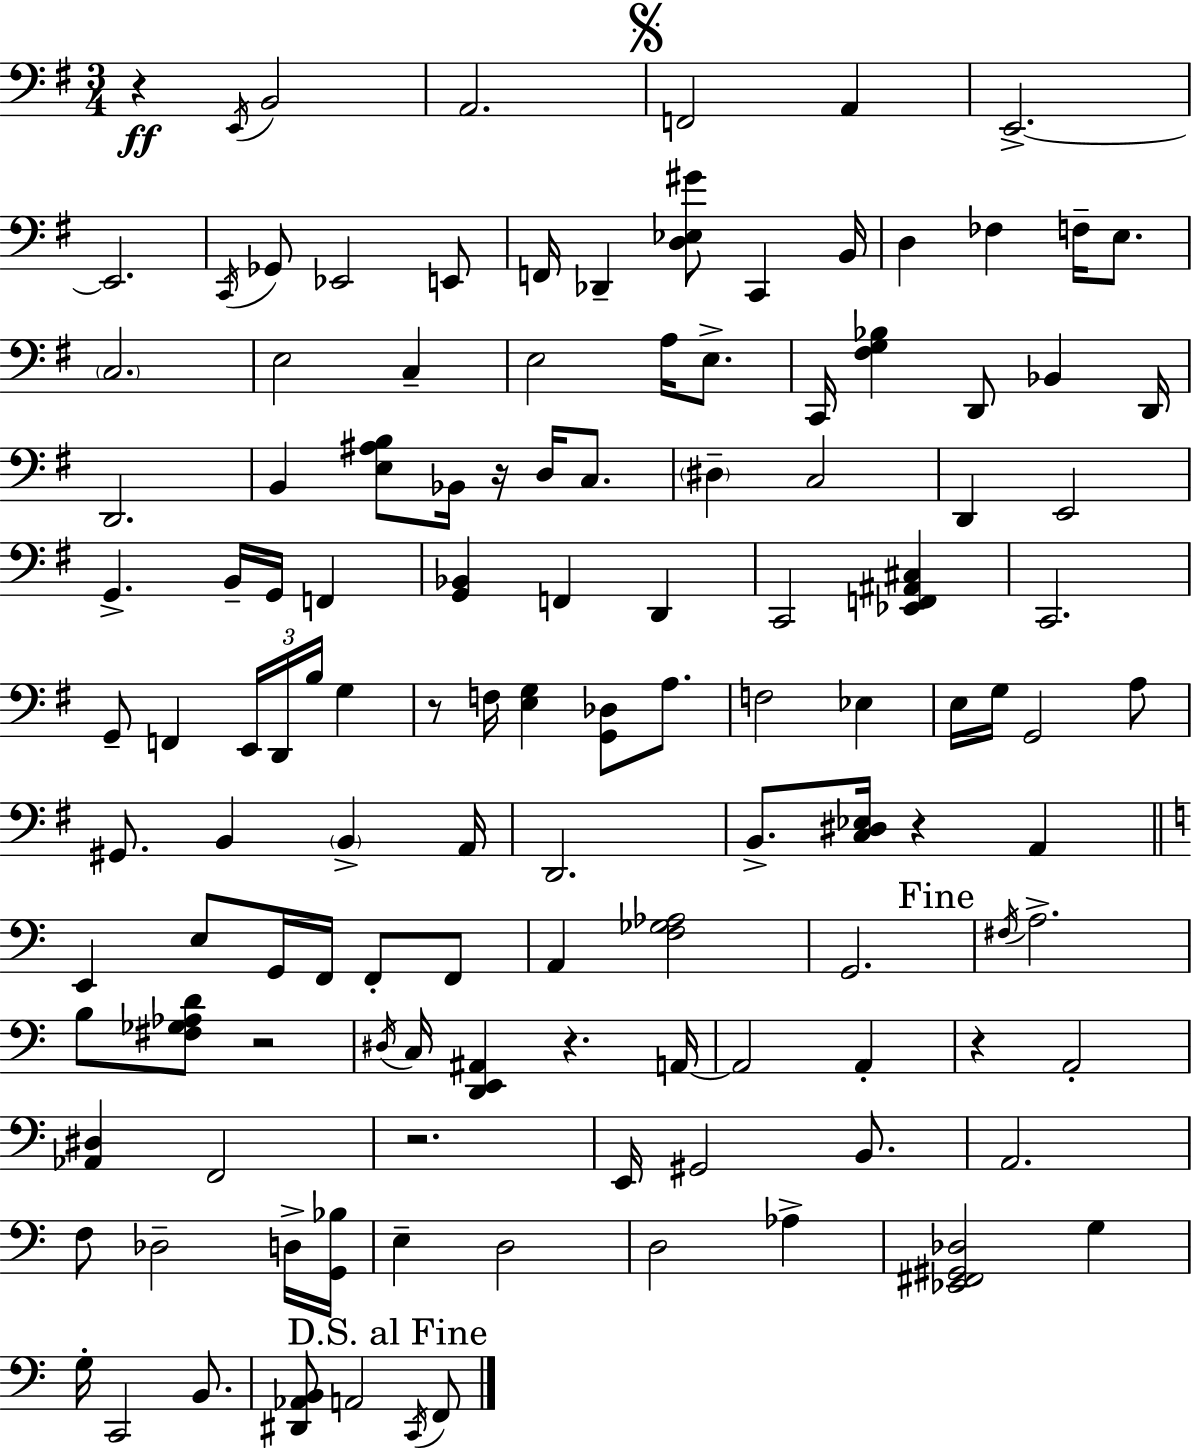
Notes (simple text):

R/q {E2/s} B2/h A2/h. F2/h A2/q E2/h. E2/h. {C2/s} Gb2/e Eb2/h E2/e F2/s Db2/q [D3,Eb3,G#4]/e C2/q B2/s D3/q Fb3/q F3/s E3/e. C3/h. E3/h C3/q E3/h A3/s E3/e. C2/s [F#3,G3,Bb3]/q D2/e Bb2/q D2/s D2/h. B2/q [E3,A#3,B3]/e Bb2/s R/s D3/s C3/e. D#3/q C3/h D2/q E2/h G2/q. B2/s G2/s F2/q [G2,Bb2]/q F2/q D2/q C2/h [Eb2,F2,A#2,C#3]/q C2/h. G2/e F2/q 3(E2/s D2/s B3/s) G3/q R/e F3/s [E3,G3]/q [G2,Db3]/e A3/e. F3/h Eb3/q E3/s G3/s G2/h A3/e G#2/e. B2/q B2/q A2/s D2/h. B2/e. [C3,D#3,Eb3]/s R/q A2/q E2/q E3/e G2/s F2/s F2/e F2/e A2/q [F3,Gb3,Ab3]/h G2/h. {F#3/s} A3/h. B3/e [F#3,Gb3,Ab3,D4]/e R/h {D#3/s} C3/s [D2,E2,A#2]/q R/q. A2/s A2/h A2/q R/q A2/h [Ab2,D#3]/q F2/h R/h. E2/s G#2/h B2/e. A2/h. F3/e Db3/h D3/s [G2,Bb3]/s E3/q D3/h D3/h Ab3/q [Eb2,F#2,G#2,Db3]/h G3/q G3/s C2/h B2/e. [D#2,Ab2,B2]/e A2/h {C2/s} F2/e